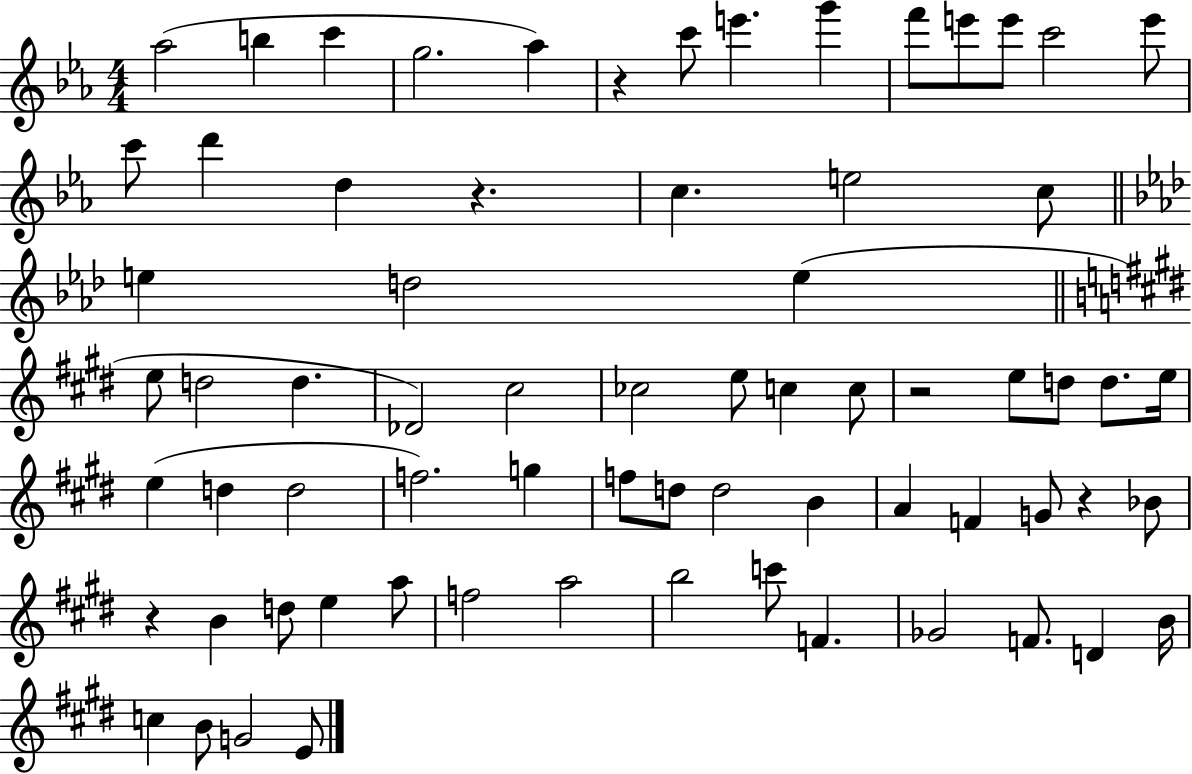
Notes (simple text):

Ab5/h B5/q C6/q G5/h. Ab5/q R/q C6/e E6/q. G6/q F6/e E6/e E6/e C6/h E6/e C6/e D6/q D5/q R/q. C5/q. E5/h C5/e E5/q D5/h E5/q E5/e D5/h D5/q. Db4/h C#5/h Cb5/h E5/e C5/q C5/e R/h E5/e D5/e D5/e. E5/s E5/q D5/q D5/h F5/h. G5/q F5/e D5/e D5/h B4/q A4/q F4/q G4/e R/q Bb4/e R/q B4/q D5/e E5/q A5/e F5/h A5/h B5/h C6/e F4/q. Gb4/h F4/e. D4/q B4/s C5/q B4/e G4/h E4/e